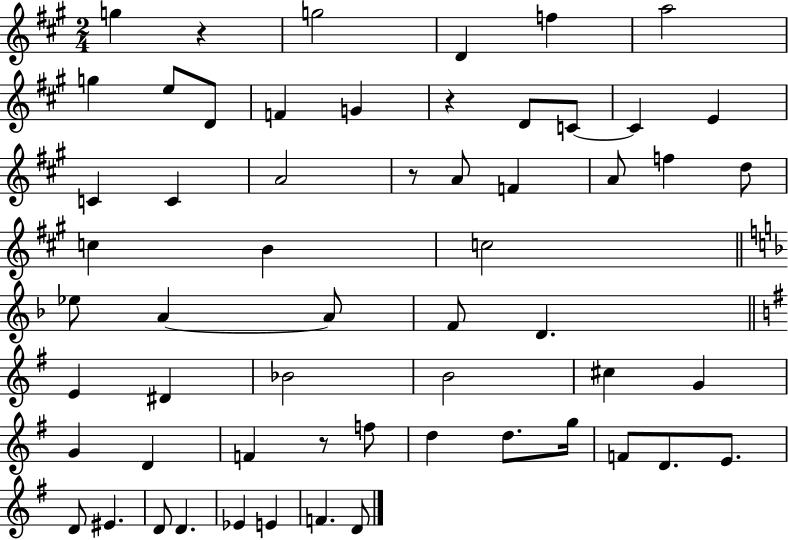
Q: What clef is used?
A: treble